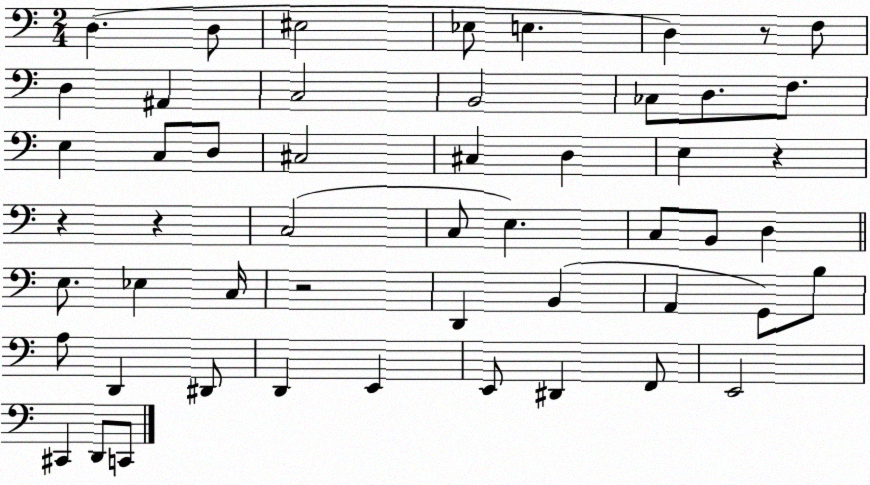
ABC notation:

X:1
T:
M:2/4
L:1/8
K:C clef=bass
(D,3 D, | ^E,4 | _E, =E,3 | D,2) z F, |
D,2 ^A,,2 | C,4 | B,,4 | _C, D,3/2 F,3/2 |
E,2 C, D, | ^C,4 | ^C,2 D,2 | E,2 z2 |
z2 z2 | (C,4 | C, E,3) | C, B,, D,2 ||
K:Am clef=bass
E,3/2 _E,2 C,/2 | z4 | D,,2 (B,,2 | A,,2 G,,) B, |
A, D,,2 ^D,, | D,,2 E,,2 | E,, ^D,,2 F,, | E,,4 |
^C,,2 D,, =C,, |]